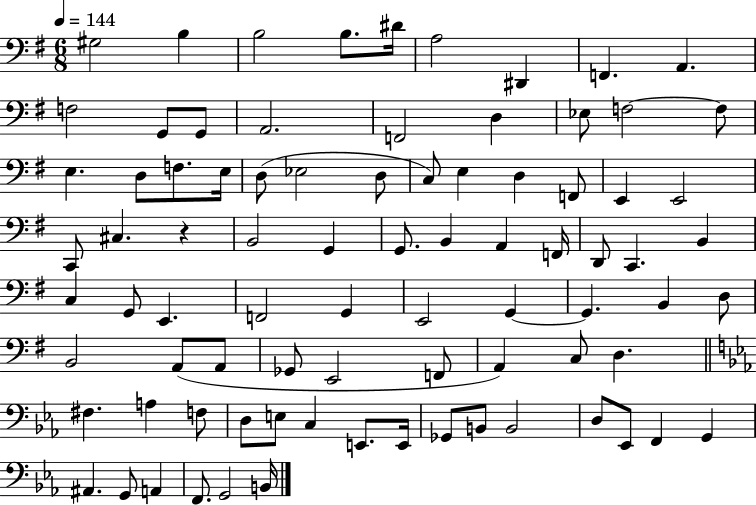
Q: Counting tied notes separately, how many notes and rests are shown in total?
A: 83